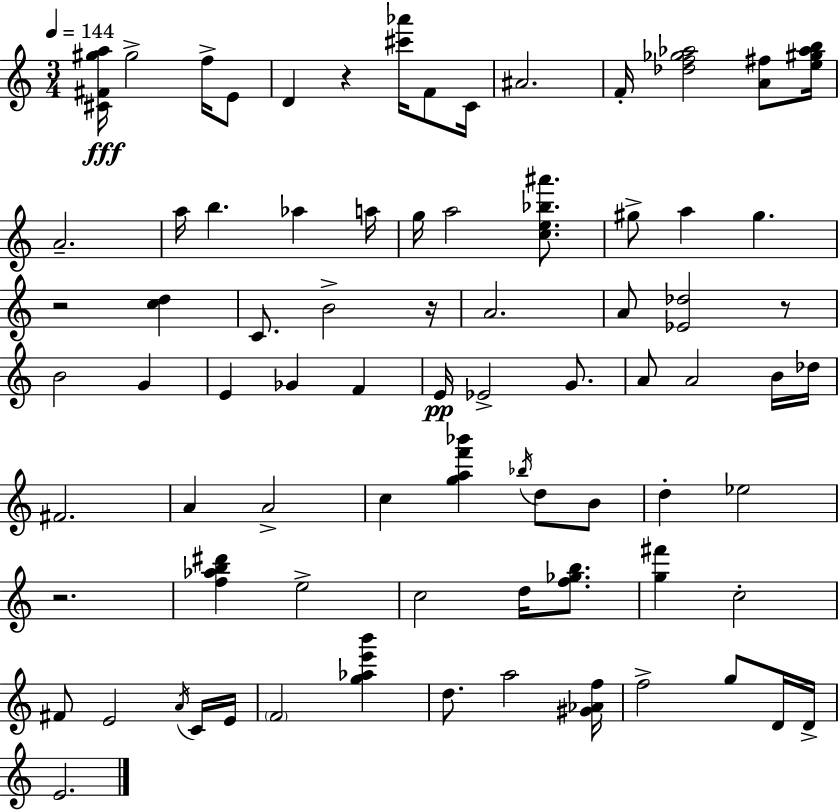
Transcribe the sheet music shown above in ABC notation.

X:1
T:
M:3/4
L:1/8
Q:1/4=144
K:C
!fff![^C^F^ga]/2 !accent!^g4 !accent!=f/2 E | D2 z2 [^c'_a']/2 F =C/2 | ^A6 | .F/2 [_df_g_a]4 [=A^f] [e^g_ab]/2 |
!tenuto!A6 | a/2 b3 _a2 =a/2 | g/2 a4 [ce_b^a']3/2 | !accent!^g a2 ^g3 |
z4 [cd]2 | C3/2 !accent!B4 z/2 | A6 | A [_E_d]4 z |
B4 G2 | E2 _G2 F2 | !pp!E/2 !accent!_E4 G3/2 | A A4 B/2 _d/2 |
^F6 | A2 !accent!A4 | c2 [gaf'_b']2 {/_b/2} d =B | .d2 _e4 |
z6 | [f_ab^d']2 !accent!e4 | c4 d/2 [f_gb]3/2 | [g^f']2 .c4 |
^F E4 {/A/2} C/2 E/2 | F4 [g_ae'b']2 | d3/2 a4 [^G_Af]/2 | !accent!f4 g D/2 !accent!D/2 |
E6 |]